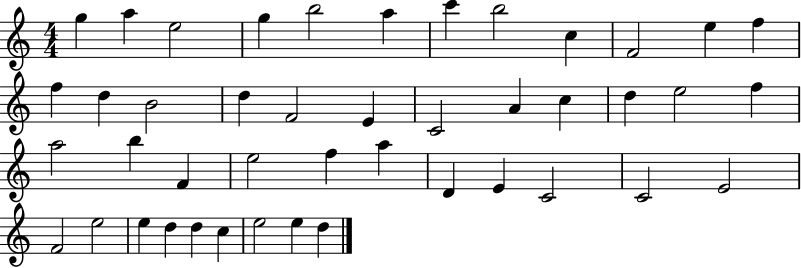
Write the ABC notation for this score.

X:1
T:
M:4/4
L:1/8
K:C
g2 a2 e4 | g2 b4 a2 | c'2 b4 c2 | F4 e2 f2 |
f2 d2 B4 | d2 F4 E2 | C4 A2 c2 | d2 e4 f2 |
a4 b2 F2 | e4 f2 a2 | D2 E2 C4 | C4 E4 |
F4 e4 | e2 d2 d2 c2 | e4 e2 d2 |]